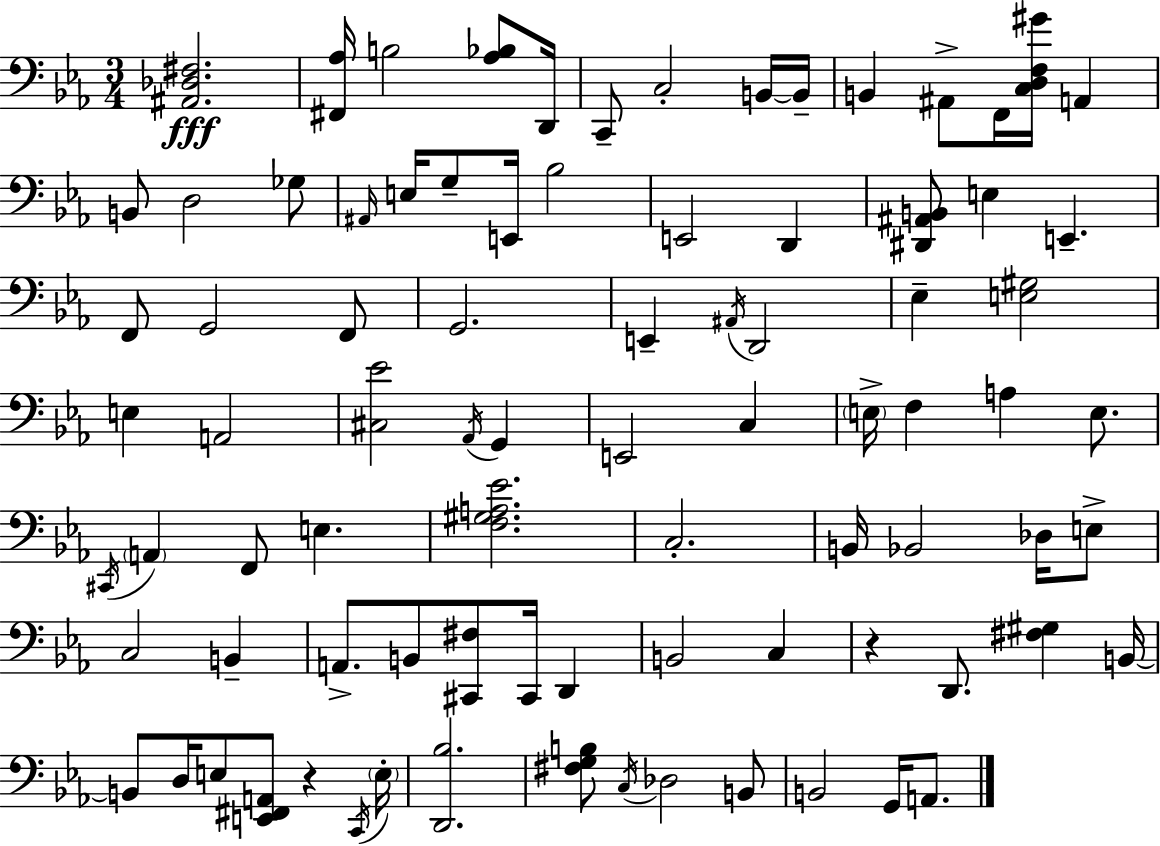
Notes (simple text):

[A#2,Db3,F#3]/h. [F#2,Ab3]/s B3/h [Ab3,Bb3]/e D2/s C2/e C3/h B2/s B2/s B2/q A#2/e F2/s [C3,D3,F3,G#4]/s A2/q B2/e D3/h Gb3/e {A#2/s} E3/s G3/e E2/s Bb3/h E2/h D2/q [D#2,A#2,B2]/e E3/q E2/q. F2/e G2/h F2/e G2/h. E2/q {A#2/s} D2/h Eb3/q [E3,G#3]/h E3/q A2/h [C#3,Eb4]/h {Ab2/s} G2/q E2/h C3/q E3/s F3/q A3/q E3/e. {C#2/s} A2/q F2/e E3/q. [F3,G#3,A3,Eb4]/h. C3/h. B2/s Bb2/h Db3/s E3/e C3/h B2/q A2/e. B2/e [C#2,F#3]/e C#2/s D2/q B2/h C3/q R/q D2/e. [F#3,G#3]/q B2/s B2/e D3/s E3/e [E2,F#2,A2]/e R/q {C2/s} E3/s [D2,Bb3]/h. [F#3,G3,B3]/e {C3/s} Db3/h B2/e B2/h G2/s A2/e.